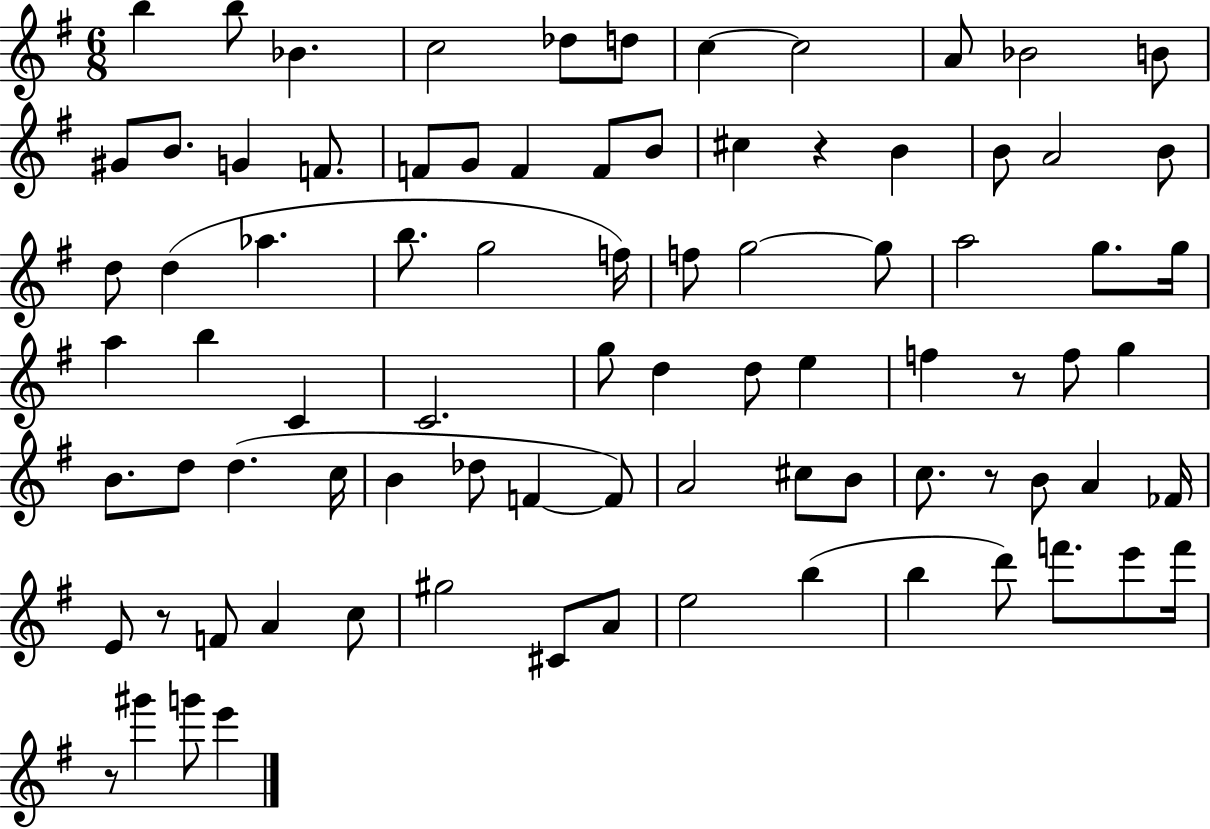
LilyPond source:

{
  \clef treble
  \numericTimeSignature
  \time 6/8
  \key g \major
  b''4 b''8 bes'4. | c''2 des''8 d''8 | c''4~ c''2 | a'8 bes'2 b'8 | \break gis'8 b'8. g'4 f'8. | f'8 g'8 f'4 f'8 b'8 | cis''4 r4 b'4 | b'8 a'2 b'8 | \break d''8 d''4( aes''4. | b''8. g''2 f''16) | f''8 g''2~ g''8 | a''2 g''8. g''16 | \break a''4 b''4 c'4 | c'2. | g''8 d''4 d''8 e''4 | f''4 r8 f''8 g''4 | \break b'8. d''8 d''4.( c''16 | b'4 des''8 f'4~ f'8) | a'2 cis''8 b'8 | c''8. r8 b'8 a'4 fes'16 | \break e'8 r8 f'8 a'4 c''8 | gis''2 cis'8 a'8 | e''2 b''4( | b''4 d'''8) f'''8. e'''8 f'''16 | \break r8 gis'''4 g'''8 e'''4 | \bar "|."
}